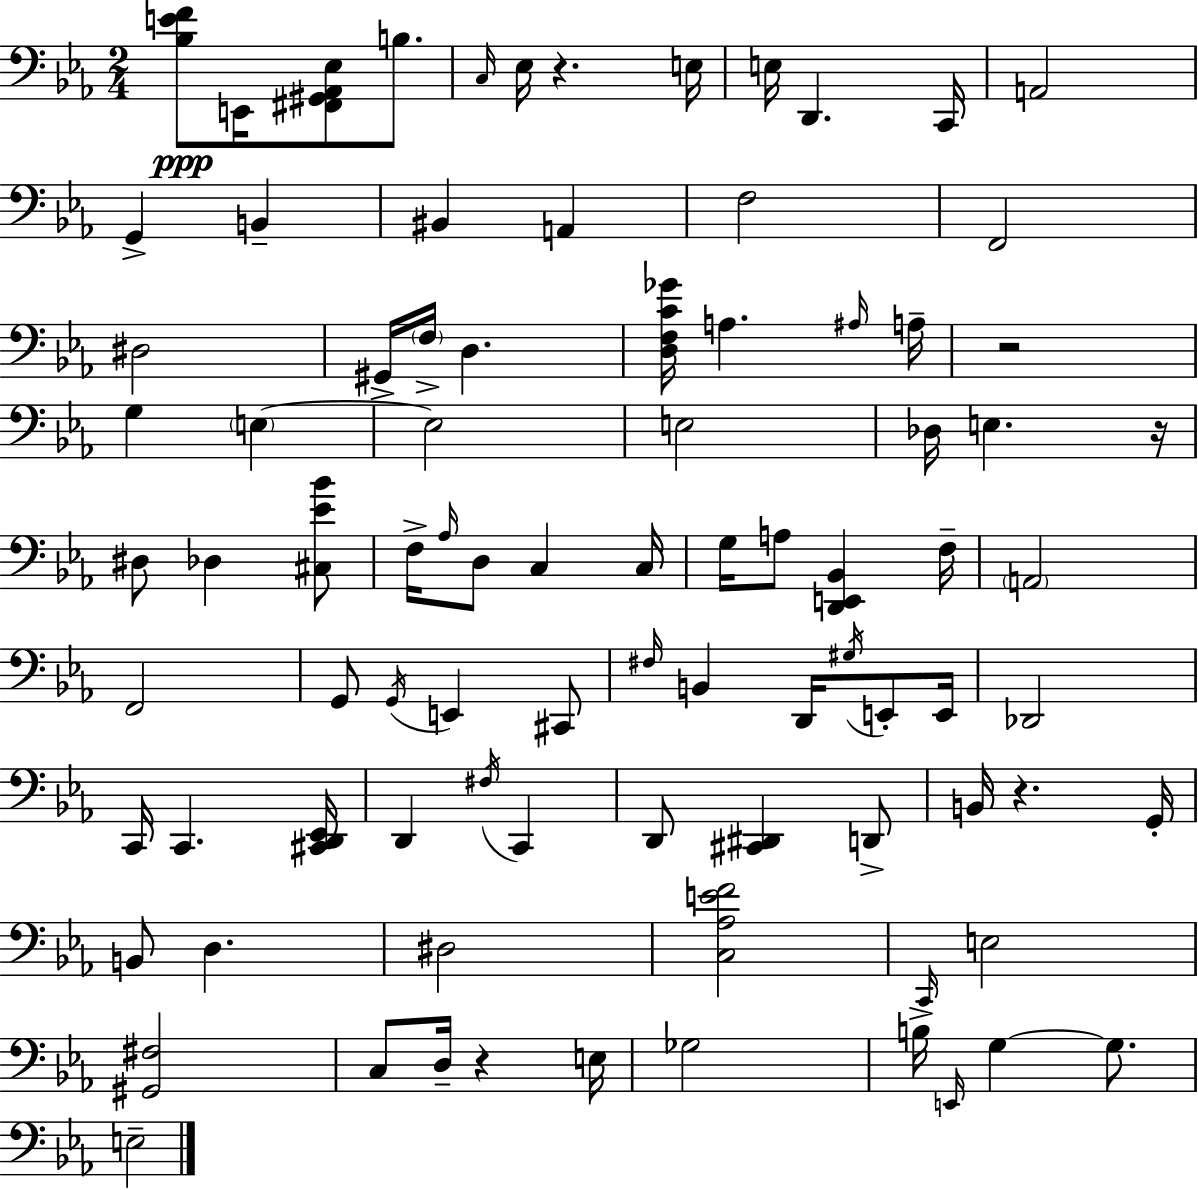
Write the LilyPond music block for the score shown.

{
  \clef bass
  \numericTimeSignature
  \time 2/4
  \key c \minor
  <bes e' f'>8\ppp e,16 <fis, gis, aes, ees>8 b8. | \grace { c16 } ees16 r4. e16 | e16 d,4. c,16 | a,2 | \break g,4-> b,4-- | bis,4 a,4 | f2 | f,2 | \break dis2 | gis,16-> \parenthesize f16-> d4. | <d f c' ges'>16 a4. \grace { ais16 } a16-- | r2 | \break g4 \parenthesize e4~ | e2 | e2 | des16 e4. r16 | \break dis8 des4 <cis ees' bes'>8 | f16-> \grace { aes16 } d8 c4 c16 | g16 a8 <d, e, bes,>4 f16-- | \parenthesize a,2 | \break f,2 | g,8 \acciaccatura { g,16 } e,4 cis,8 | \grace { fis16 } b,4 d,16 \acciaccatura { gis16 } e,8-. e,16 | des,2 | \break c,16 c,4. <cis, d, ees,>16 | d,4 \acciaccatura { fis16 } c,4 | d,8 <cis, dis,>4 d,8-> | b,16 r4. g,16-. | \break b,8 d4. | dis2 | <c aes e' f'>2 | \grace { c,16 } e2 | \break <gis, fis>2 | c8 d16-- r4 e16 | ges2 | b16-> \grace { e,16 } g4~ g8. | \break e2-- | \bar "|."
}